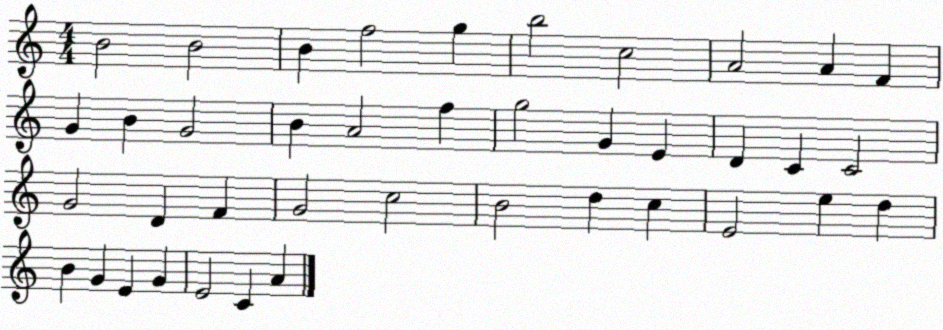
X:1
T:
M:4/4
L:1/8
K:C
B4 B4 | B2 f4 g2 | b4 c4 | A4 A2 F2 |
G2 B2 G4 | B2 A4 f2 | g4 G2 E2 | D2 C2 C4 |
G4 D2 F2 | G4 c4 | B4 d2 c2 | E4 e2 d2 |
B2 G2 E2 G2 | E4 C2 A2 |]